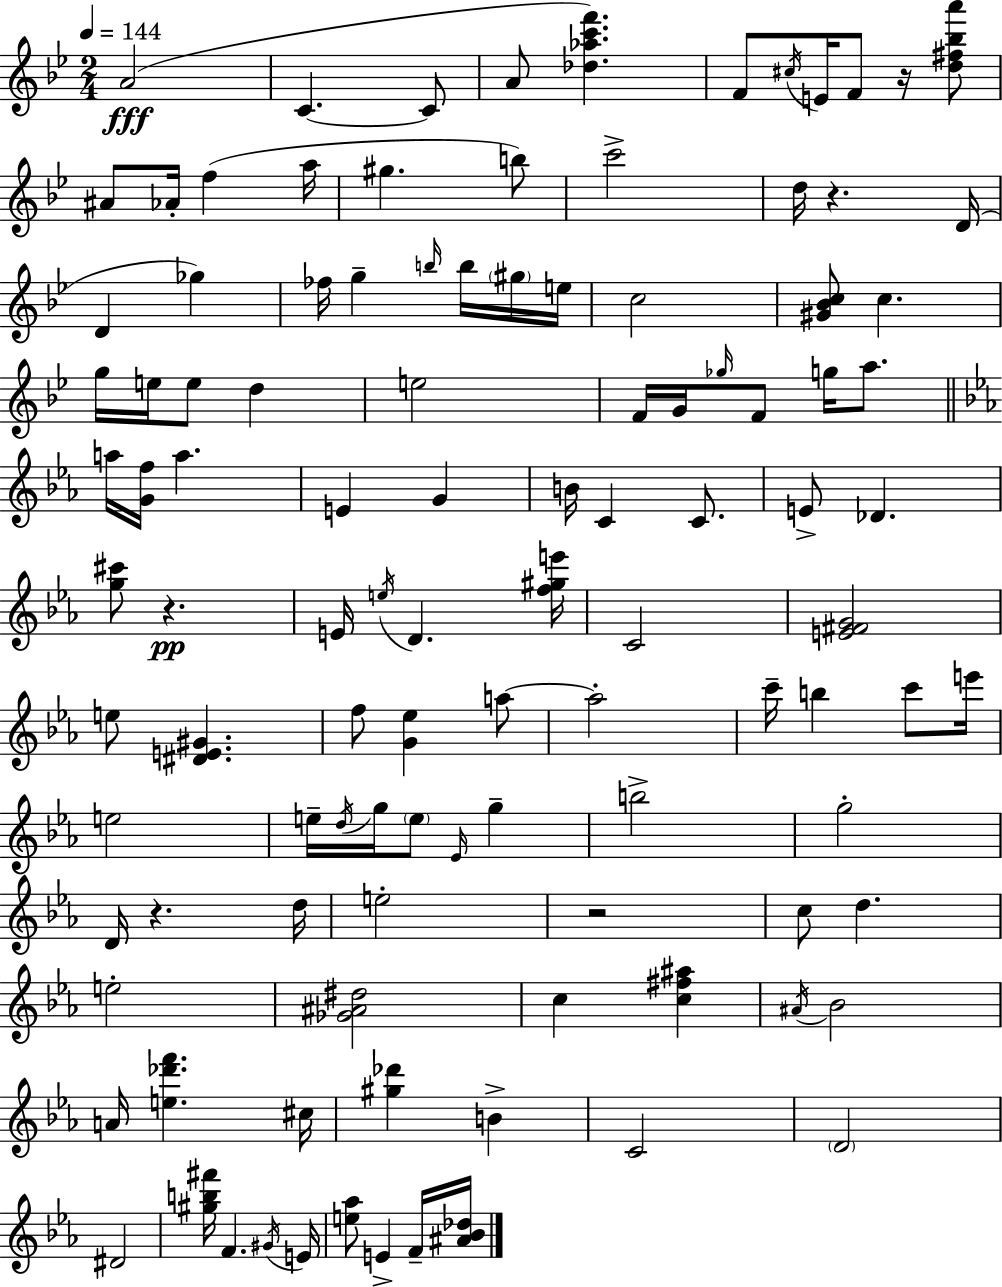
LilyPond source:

{
  \clef treble
  \numericTimeSignature
  \time 2/4
  \key bes \major
  \tempo 4 = 144
  a'2(\fff | c'4.~ c'8 | a'8 <des'' aes'' c''' f'''>4.) | f'8 \acciaccatura { cis''16 } e'16 f'8 r16 <d'' fis'' bes'' a'''>8 | \break ais'8 aes'16-. f''4( a''16 | gis''4. b''8) | c'''2-> | d''16 r4. d'16( | \break d'4 ges''4) | fes''16 g''4-- \grace { b''16 } b''16 \parenthesize gis''16 e''16 | c''2 | <gis' bes' c''>8 c''4. | \break g''16 e''16 e''8 d''4 | e''2 | f'16 g'16 \grace { ges''16 } f'8 g''16 a''8. | \bar "||" \break \key ees \major a''16 <g' f''>16 a''4. | e'4 g'4 | b'16 c'4 c'8. | e'8-> des'4. | \break <g'' cis'''>8 r4.\pp | e'16 \acciaccatura { e''16 } d'4. <f'' gis'' e'''>16 | c'2 | <e' fis' g'>2 | \break e''8 <dis' e' gis'>4. | f''8 <g' ees''>4 a''8~ | a''2-. | c'''16-- b''4 c'''8 e'''16 | \break e''2 | e''16-- \acciaccatura { d''16 } g''16 \parenthesize e''8 \grace { ees'16 } g''4-- | b''2-> | g''2-. | \break d'16 r4. d''16 | e''2-. | r2 | c''8 d''4. | \break e''2-. | <ges' ais' dis''>2 | c''4 <c'' fis'' ais''>4 | \acciaccatura { ais'16 } bes'2 | \break a'16 <e'' des''' f'''>4. cis''16 | <gis'' des'''>4 b'4-> | c'2 | \parenthesize d'2 | \break dis'2 | <gis'' b'' fis'''>16 f'4. \acciaccatura { gis'16 } e'16 | <e'' aes''>8 e'4-> f'16-- <ais' bes' des''>16 | \bar "|."
}